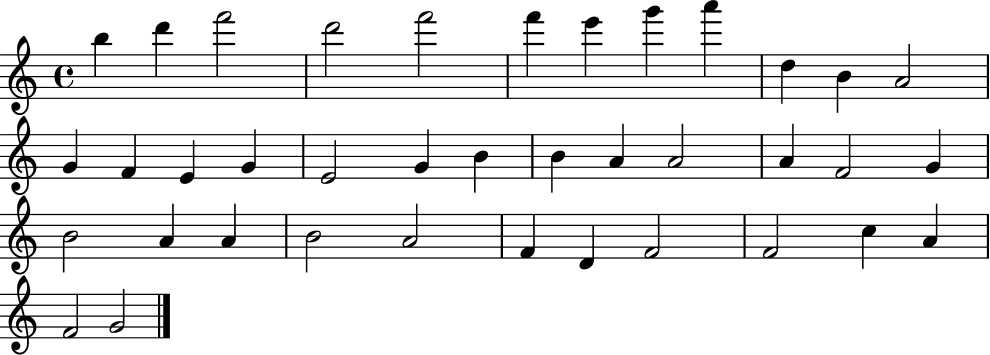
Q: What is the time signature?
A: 4/4